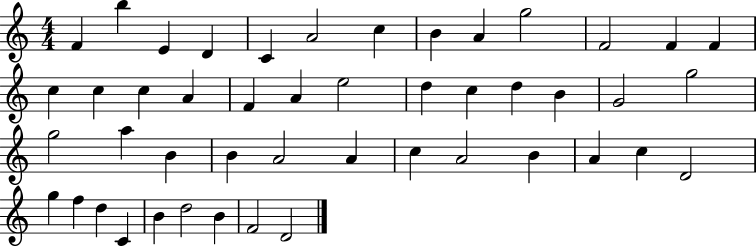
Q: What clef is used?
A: treble